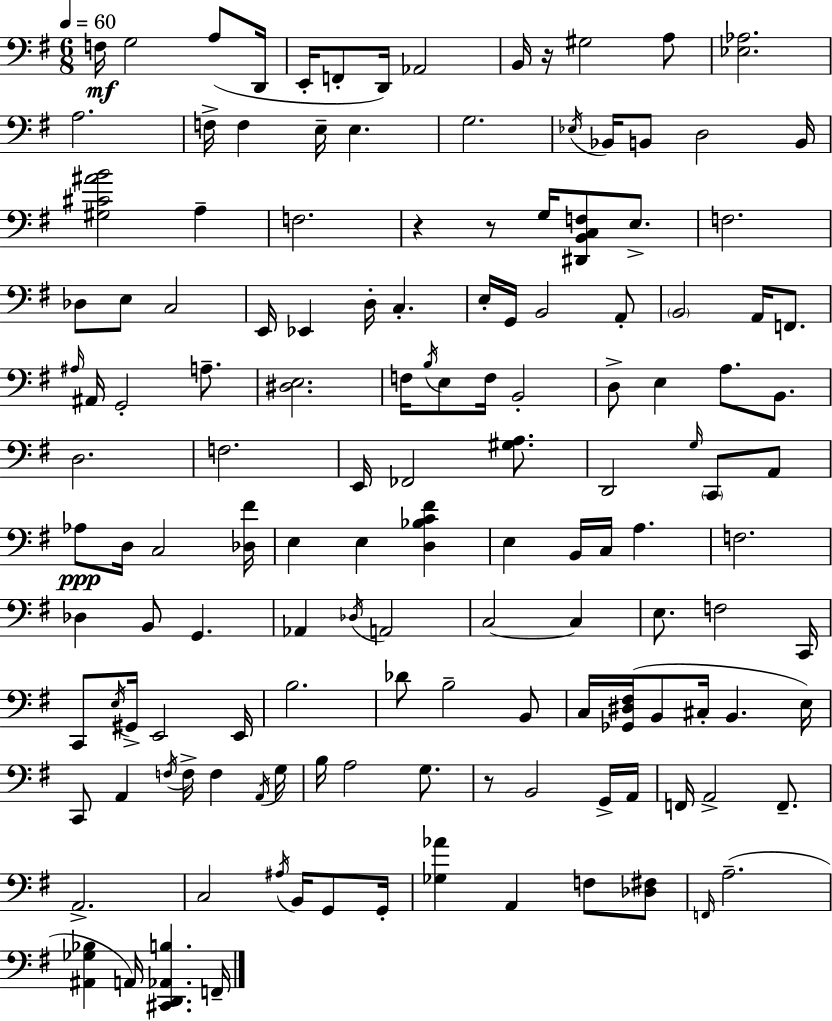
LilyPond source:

{
  \clef bass
  \numericTimeSignature
  \time 6/8
  \key e \minor
  \tempo 4 = 60
  f16\mf g2 a8( d,16 | e,16-. f,8-. d,16) aes,2 | b,16 r16 gis2 a8 | <ees aes>2. | \break a2. | f16-> f4 e16-- e4. | g2. | \acciaccatura { ees16 } bes,16 b,8 d2 b,16 | \break <gis cis' ais' b'>2 a4-- | f2. | r4 r8 g16 <dis, b, c f>8 e8.-> | f2. | \break des8 e8 c2 | e,16 ees,4 d16-. c4.-. | e16-. g,16 b,2 a,8-. | \parenthesize b,2 a,16 f,8. | \break \grace { ais16 } ais,16 g,2-. a8.-- | <dis e>2. | f16 \acciaccatura { b16 } e8 f16 b,2-. | d8-> e4 a8. b,8. | \break d2. | f2. | e,16 fes,2 <gis a>8. | d,2 \grace { g16 } \parenthesize c,8 a,8 | \break aes8\ppp d16 c2 <des fis'>16 | e4 e4 <d bes c' fis'>4 | e4 b,16 c16 a4. | f2. | \break des4 b,8 g,4. | aes,4 \acciaccatura { des16 } a,2 | c2~ c4 | e8. f2 c,16 | \break c,8 \acciaccatura { e16 } gis,16-> e,2 e,16 | b2. | des'8 b2-- b,8 | c16 <ges, dis fis>16( b,8 cis16-. b,4. e16) | \break c,8 a,4 \acciaccatura { f16 } f16-> f4 \acciaccatura { a,16 } g16 | b16 a2 g8. | r8 b,2 g,16-> a,16 | f,16 a,2-> f,8.-- | \break a,2.-> | c2 \acciaccatura { ais16 } b,16 g,8 g,16-. | <ges aes'>4 a,4 f8 <des fis>8 | \grace { f,16 }( a2.-- | \break <ais, ges bes>4 a,16) <cis, d, aes, b>4. f,16-- | \bar "|."
}